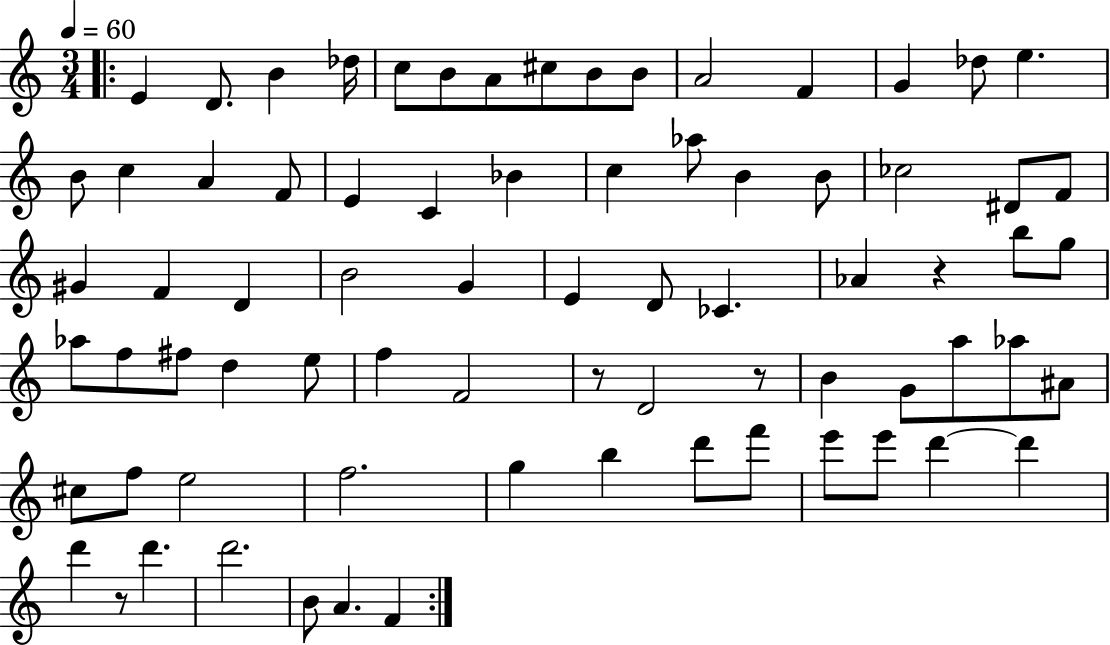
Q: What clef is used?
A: treble